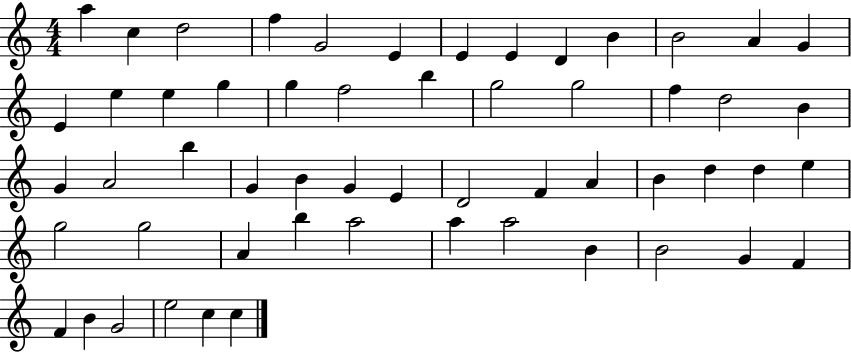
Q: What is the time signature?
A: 4/4